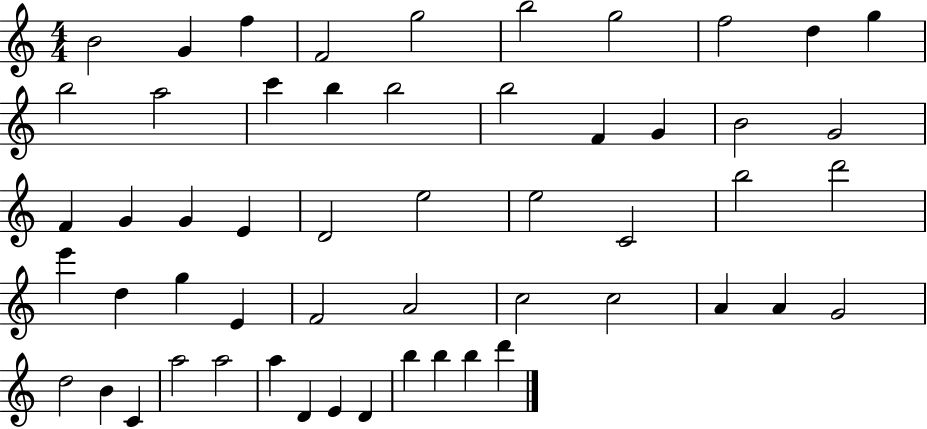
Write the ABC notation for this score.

X:1
T:
M:4/4
L:1/8
K:C
B4 G2 f2 | F4 g4 | b4 g4 | f4 d2 g2 |
b4 a4 | c'2 b2 b4 | b4 F2 G2 | B4 G4 |
F2 G2 G2 E2 | D4 e4 | e4 C4 | b4 d'4 |
e'2 d2 g2 E2 | F4 A4 | c4 c4 | A2 A2 G4 |
d4 B2 C2 | a4 a4 | a2 D2 E2 D2 | b2 b2 b2 d'2 |]